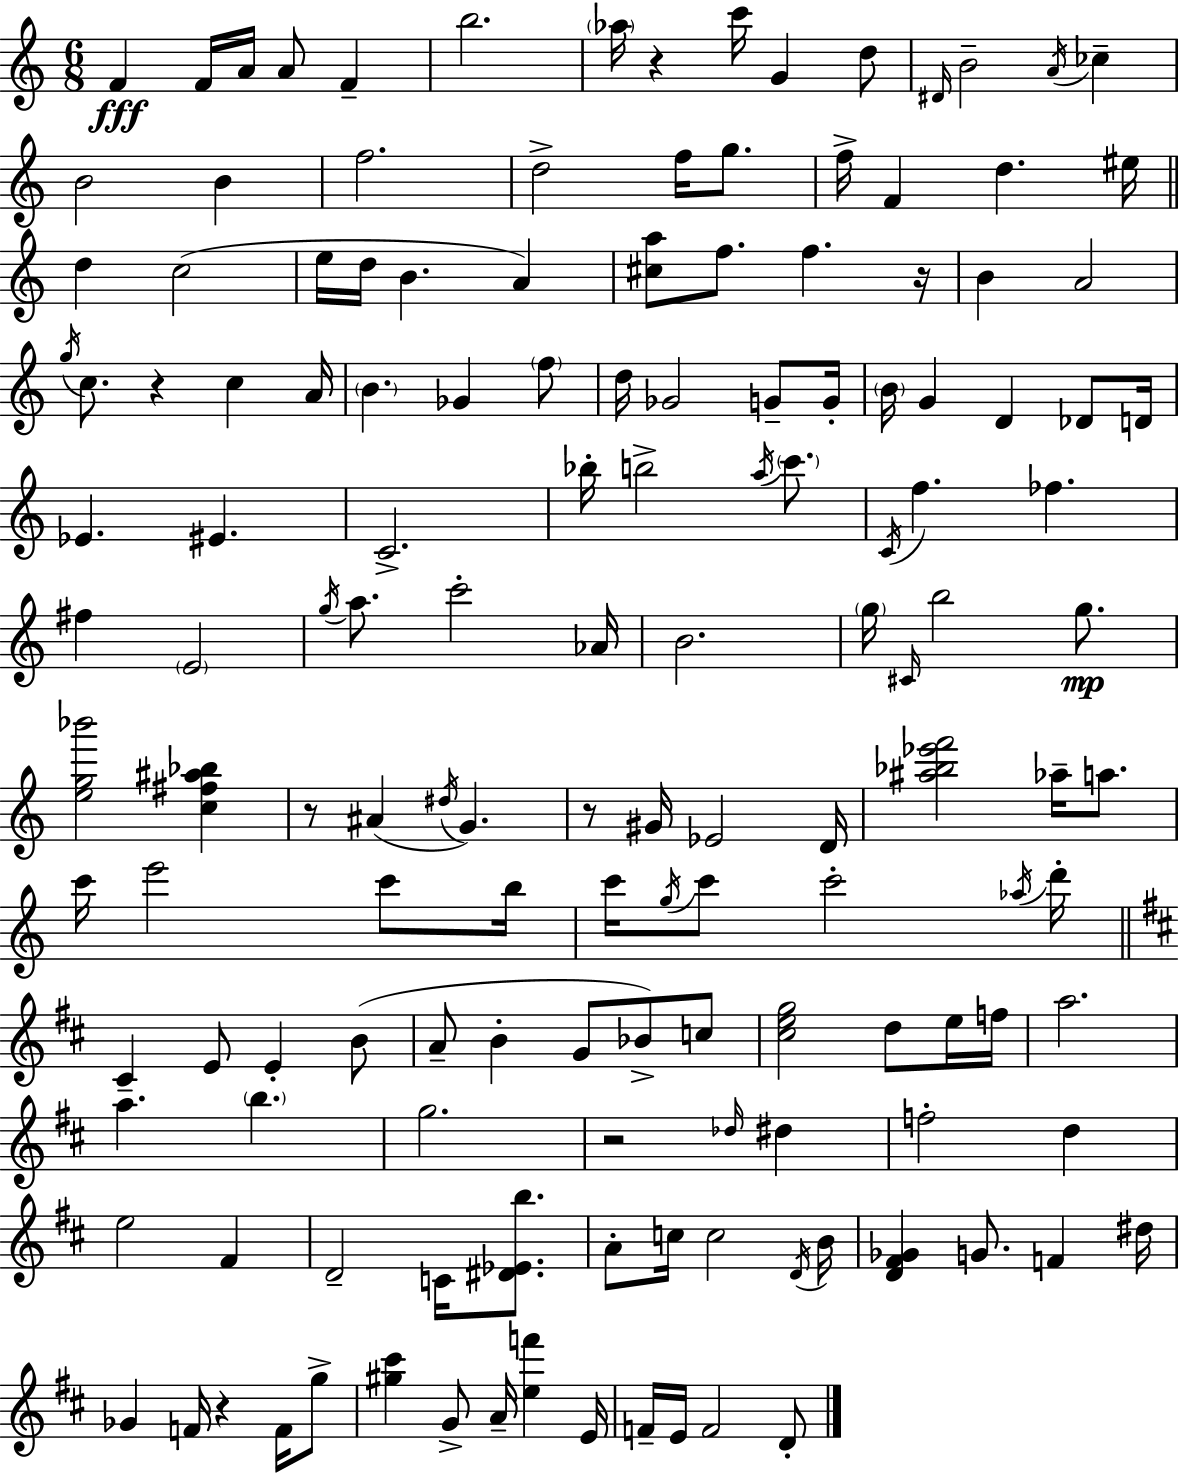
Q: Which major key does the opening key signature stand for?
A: C major